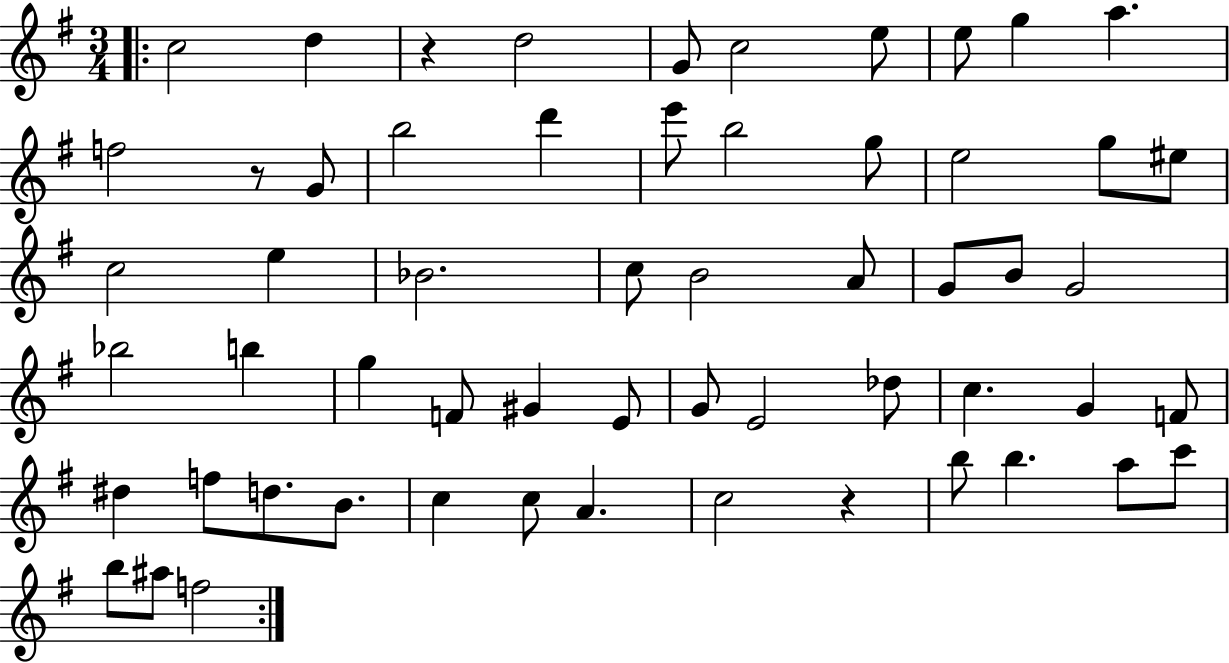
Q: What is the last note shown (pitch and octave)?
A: F5